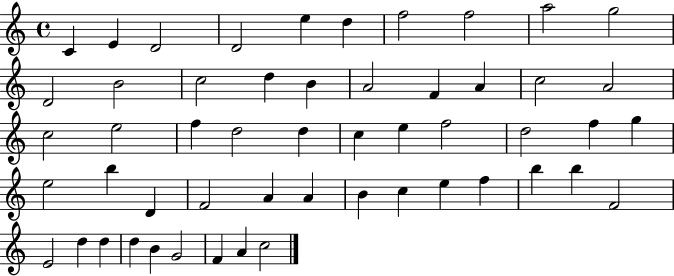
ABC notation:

X:1
T:
M:C
L:1/8
K:C
C2 E2 D4 | D4 e2 d2 | f4 f4 | a4 g4 |
D4 B4 | c4 d2 B2 | A4 F2 A2 | c4 A4 |
c4 e4 | f2 d4 d2 | c2 e2 f4 | d4 f2 g2 |
e4 b2 D2 | F4 A2 A2 | B2 c2 e2 f2 | b2 b2 F4 |
E4 d2 d2 | d2 B2 G4 | F2 A2 c4 |]